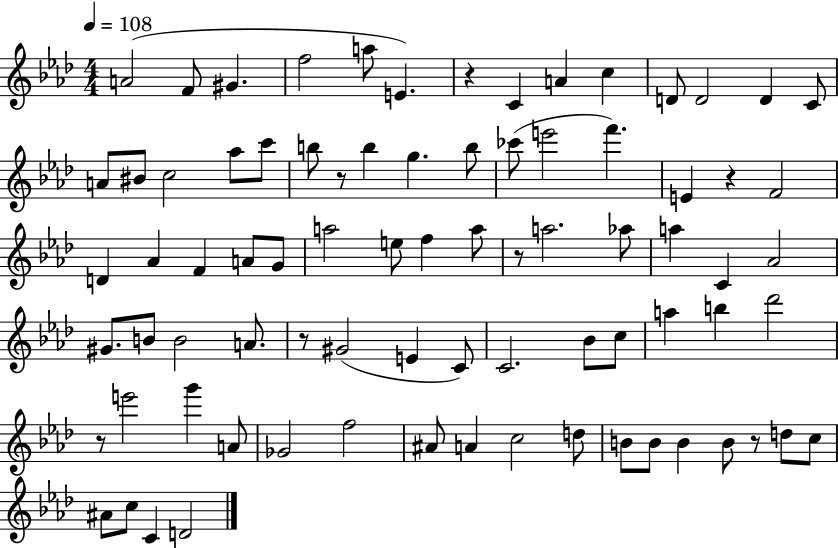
{
  \clef treble
  \numericTimeSignature
  \time 4/4
  \key aes \major
  \tempo 4 = 108
  a'2( f'8 gis'4. | f''2 a''8 e'4.) | r4 c'4 a'4 c''4 | d'8 d'2 d'4 c'8 | \break a'8 bis'8 c''2 aes''8 c'''8 | b''8 r8 b''4 g''4. b''8 | ces'''8( e'''2 f'''4.) | e'4 r4 f'2 | \break d'4 aes'4 f'4 a'8 g'8 | a''2 e''8 f''4 a''8 | r8 a''2. aes''8 | a''4 c'4 aes'2 | \break gis'8. b'8 b'2 a'8. | r8 gis'2( e'4 c'8) | c'2. bes'8 c''8 | a''4 b''4 des'''2 | \break r8 e'''2 g'''4 a'8 | ges'2 f''2 | ais'8 a'4 c''2 d''8 | b'8 b'8 b'4 b'8 r8 d''8 c''8 | \break ais'8 c''8 c'4 d'2 | \bar "|."
}